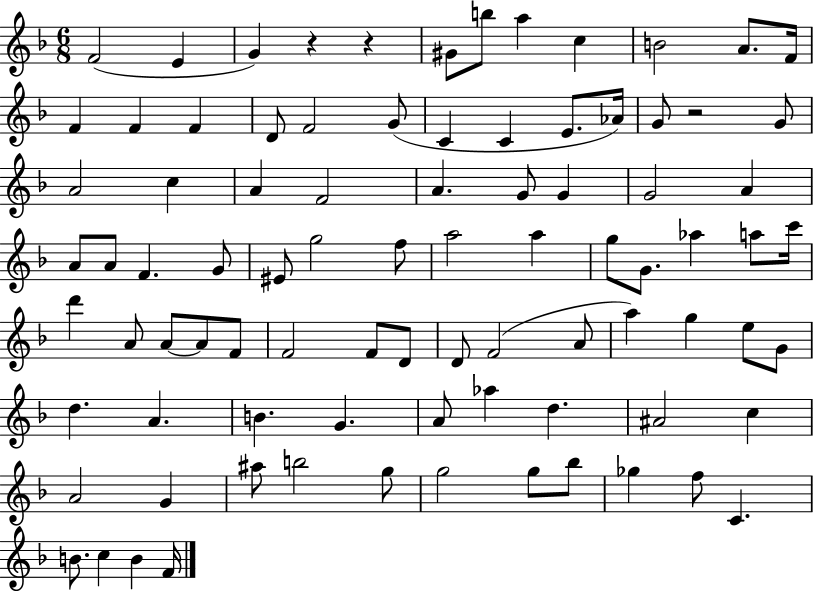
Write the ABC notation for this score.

X:1
T:
M:6/8
L:1/8
K:F
(F4 E2 | G2) z2 z2 | ^G =b a2 c2 | =B4 A3/2 F/2 |
F2 F2 F2 | D F4 (G | C2 C2 E3/2 _A/2) | G z4 G |
A4 c2 | A2 F4 | A3 G G2 | G4 A2 |
A A F3 G | ^E g4 f | a4 a2 | g G3/2 _a2 =a c'/2 |
d'2 A A- A F | F4 F D | D (F4 A | a2) g2 e G |
d3 A3 | =B3 G3 | A _a2 d3 | ^A4 c2 |
A4 G2 | ^a =b4 g | g4 g b | _g2 f C3 |
=B3/2 c2 =B2 F/2 |]